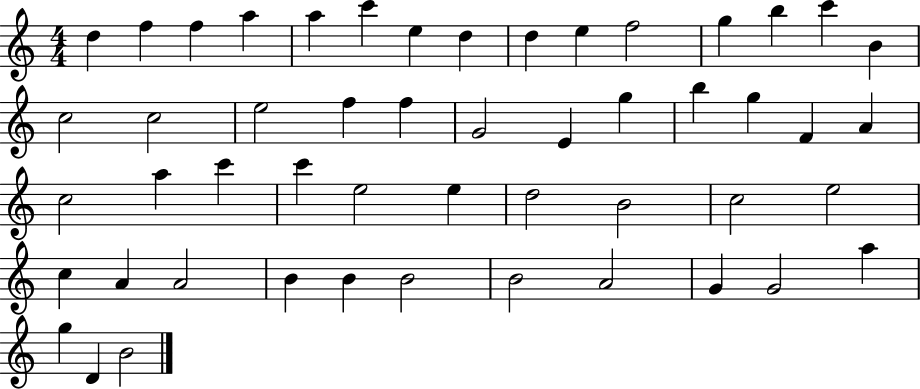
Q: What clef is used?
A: treble